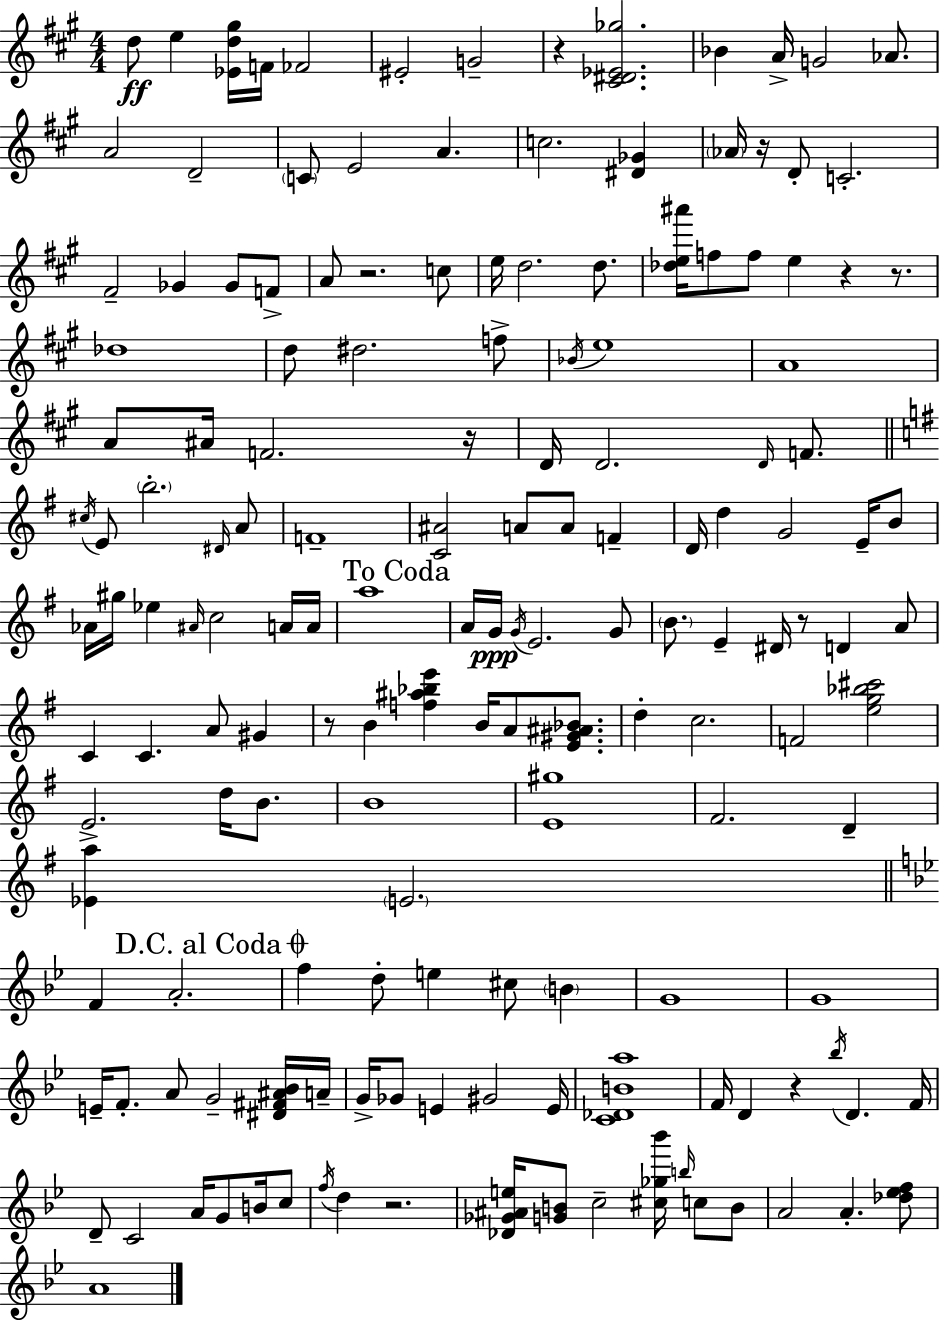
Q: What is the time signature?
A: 4/4